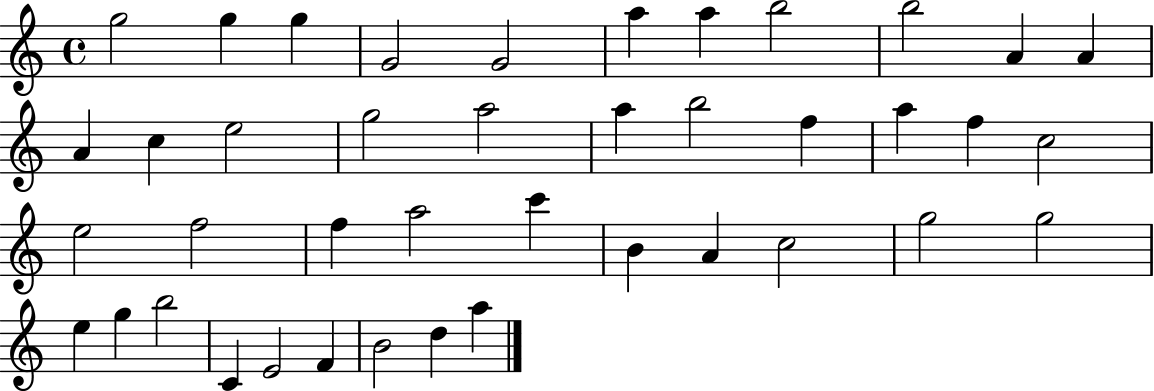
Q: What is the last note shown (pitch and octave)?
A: A5